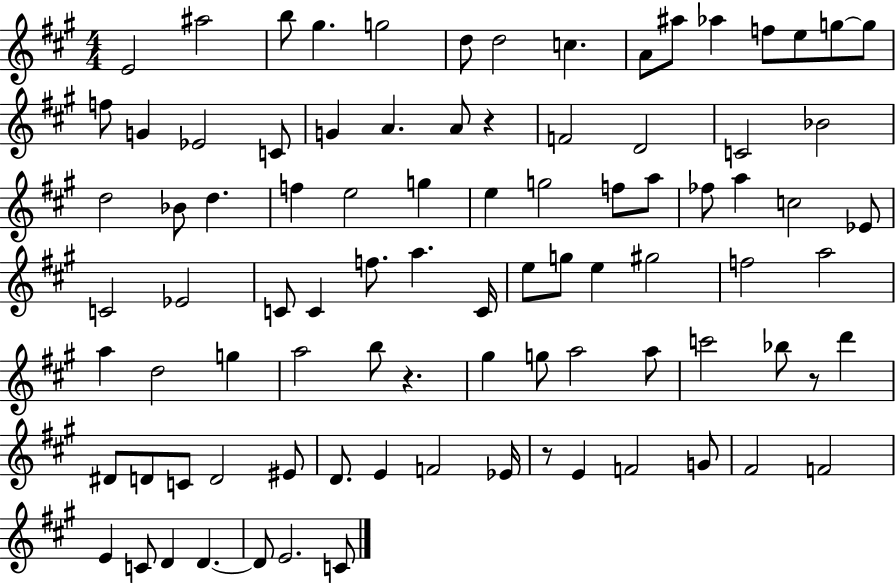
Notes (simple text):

E4/h A#5/h B5/e G#5/q. G5/h D5/e D5/h C5/q. A4/e A#5/e Ab5/q F5/e E5/e G5/e G5/e F5/e G4/q Eb4/h C4/e G4/q A4/q. A4/e R/q F4/h D4/h C4/h Bb4/h D5/h Bb4/e D5/q. F5/q E5/h G5/q E5/q G5/h F5/e A5/e Fb5/e A5/q C5/h Eb4/e C4/h Eb4/h C4/e C4/q F5/e. A5/q. C4/s E5/e G5/e E5/q G#5/h F5/h A5/h A5/q D5/h G5/q A5/h B5/e R/q. G#5/q G5/e A5/h A5/e C6/h Bb5/e R/e D6/q D#4/e D4/e C4/e D4/h E#4/e D4/e. E4/q F4/h Eb4/s R/e E4/q F4/h G4/e F#4/h F4/h E4/q C4/e D4/q D4/q. D4/e E4/h. C4/e